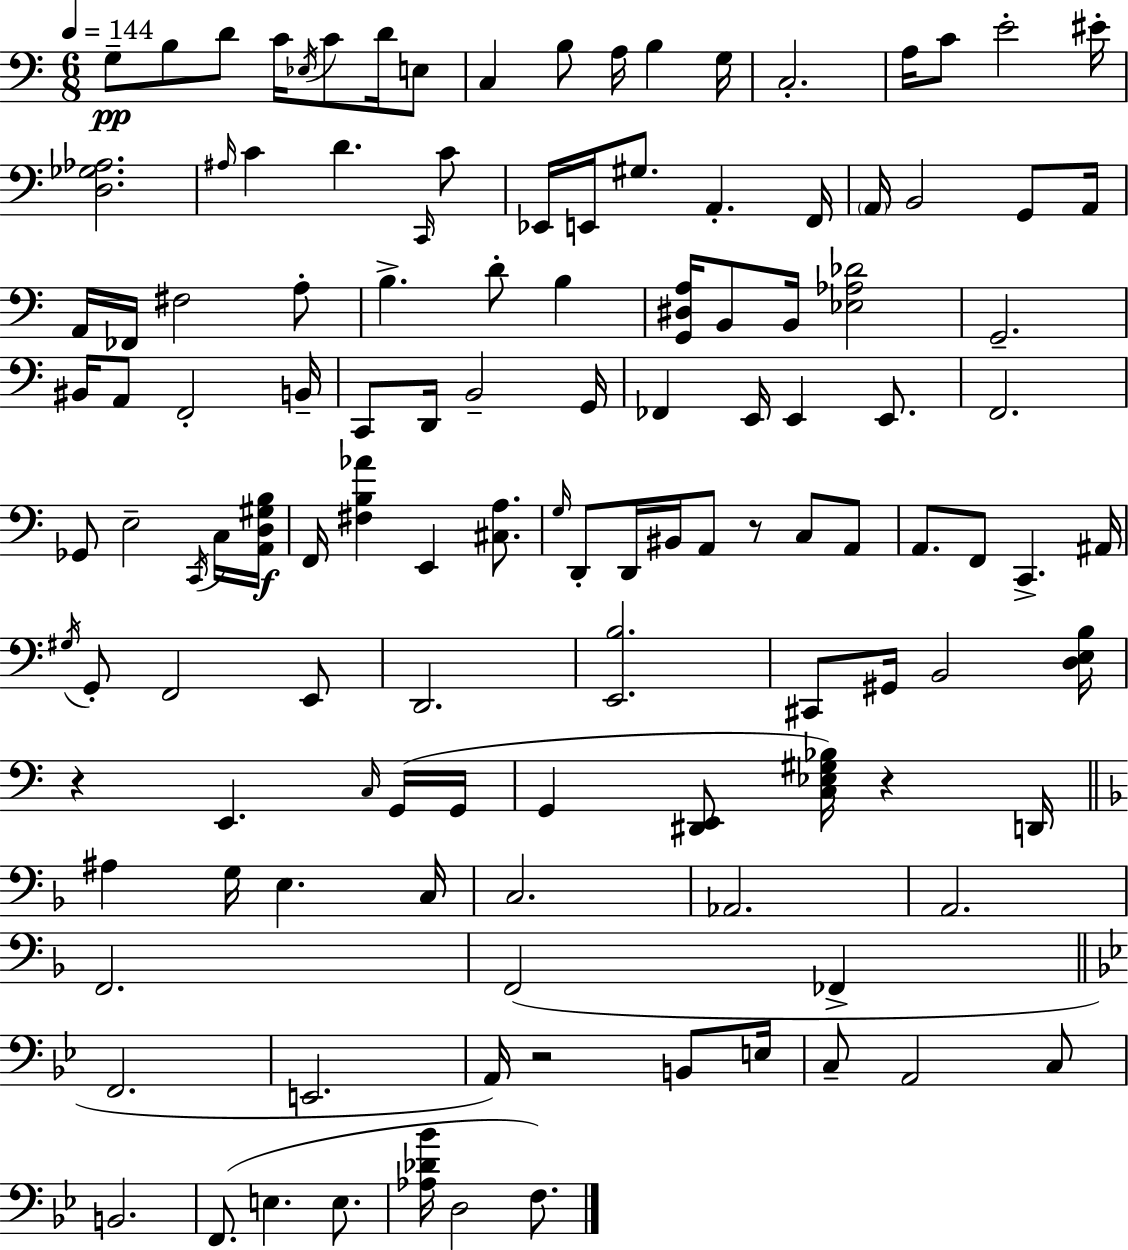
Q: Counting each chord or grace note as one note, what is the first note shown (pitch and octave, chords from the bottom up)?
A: G3